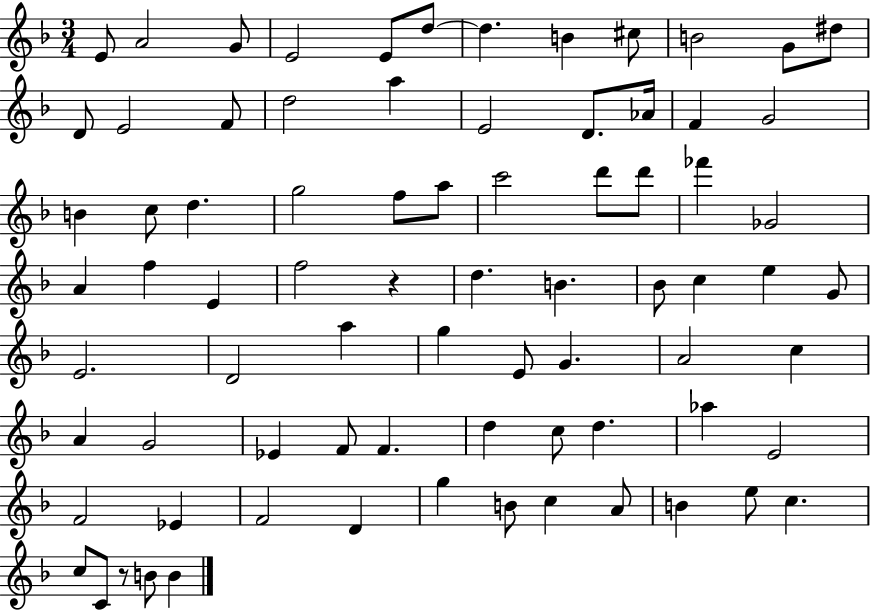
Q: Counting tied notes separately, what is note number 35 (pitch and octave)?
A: F5